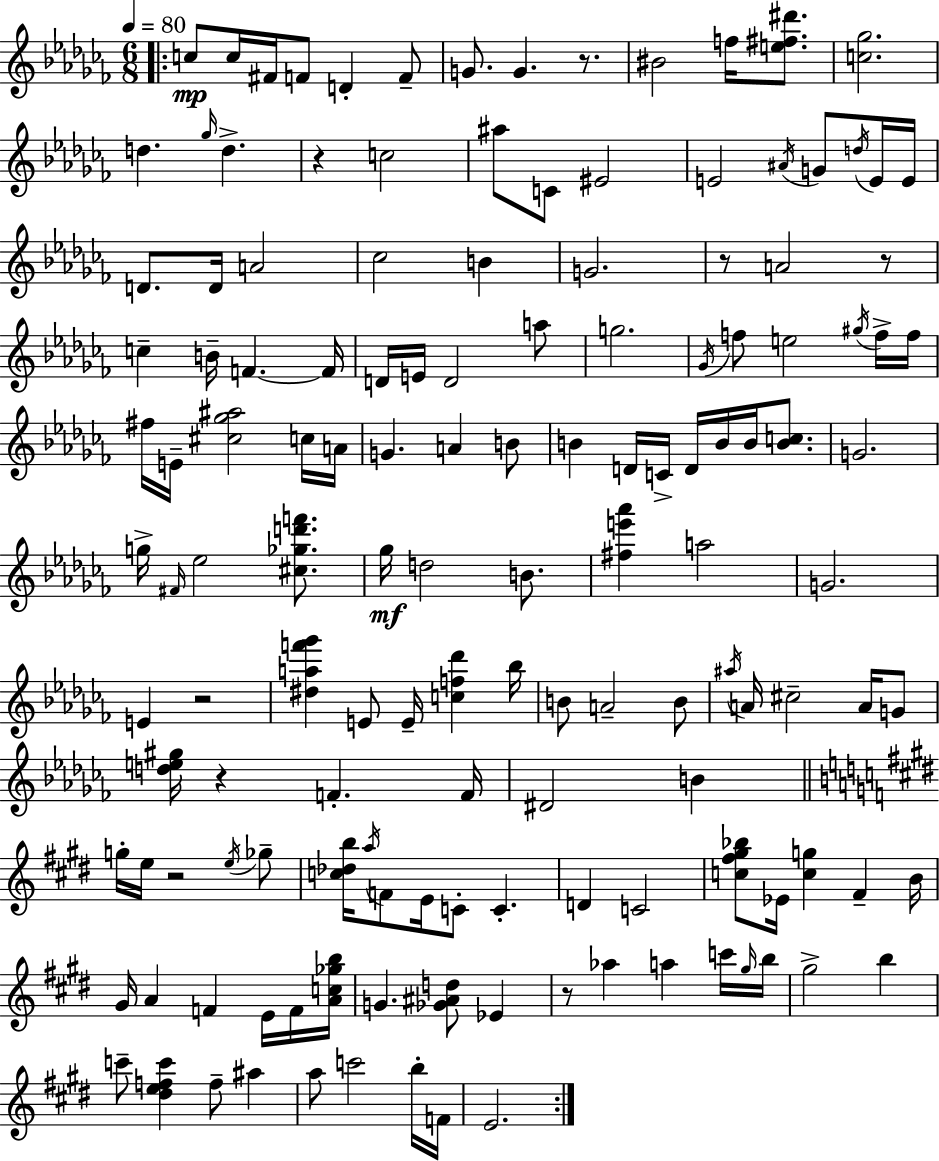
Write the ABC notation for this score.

X:1
T:
M:6/8
L:1/8
Q:1/4=80
K:Abm
|: !mp!=c =c/2 ^F/2 =F .=D2 !tenuto!=F | =G3/2 =G3 z3/2 | ^B4 =f/2 [=e^f^d']3/2 | [=cg]6 |
=d3 {g/2} !accent!=d3 | z2 =c4 | ^a =C ^E4 | =E4 {/^A/2} =G {/=d/2} =E/2 =E/2 |
=D3/2 =D/2 =A4 | c4 =B2 | =G6 | z =A4 z |
!tenuto!=c2 !tenuto!=B/2 =F3- =F/2 | =D/2 =E/2 =D4 =a | =g6 | {/G/2} =f =e4 {/^g/2} !accent!=f/2 =f/2 |
^f/2 !tenuto!=E/2 [^cg^a]4 =c/2 =A/2 | =G3 =A2 =B | =B2 =D/2 !accent!=C/2 =D/2 =B/2 =B/2 [=B=c]3/2 | =G6 |
!accent!=g/2 {^F/2} e4 [^c_g=d'=f']3/2 | !mf!g/2 =d4 =B3/2 | [^f=e'a']2 =a4 | =G6 |
=E2 z4 | [^d=a=f'g']2 =E !tenuto!=E/2 [=c=f_d']2 b/2 | =B !tenuto!=A4 =B | {/^a/2} =A/2 !tenuto!^c4 =A/2 =G |
[=d=e^g]/2 z2 .=F3 =F/2 | ^D4 =B2 ||
K:E
.=g/2 e/2 z4 {/e/2} !tenuto!_g | [=c_db]/2 {/a/2} =F E/2 .=C .=C3 | =D2 =C4 | [=cfg_b] _E/2 [=c=g]2 !tenuto!F2 =B/2 |
G/2 A2 =F2 E/2 =F/2 [A=c_gb]/2 | =G3 [_G^A=d] _E2 | z _a2 =a2 =c'/2 {g/2} b/2 | !accent!g4 b2 |
!tenuto!=c' [de=f=c']2 !tenuto!=f ^a2 | a =c'4 .b/2 =F/2 | E6 :|